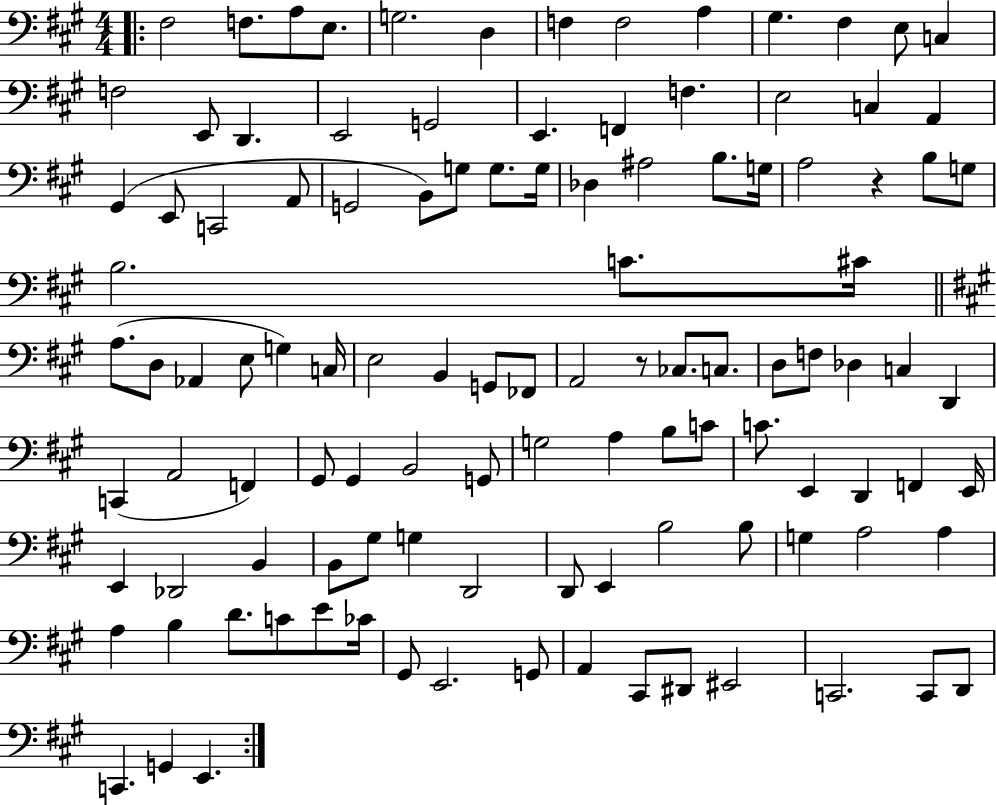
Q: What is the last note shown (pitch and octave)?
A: E2